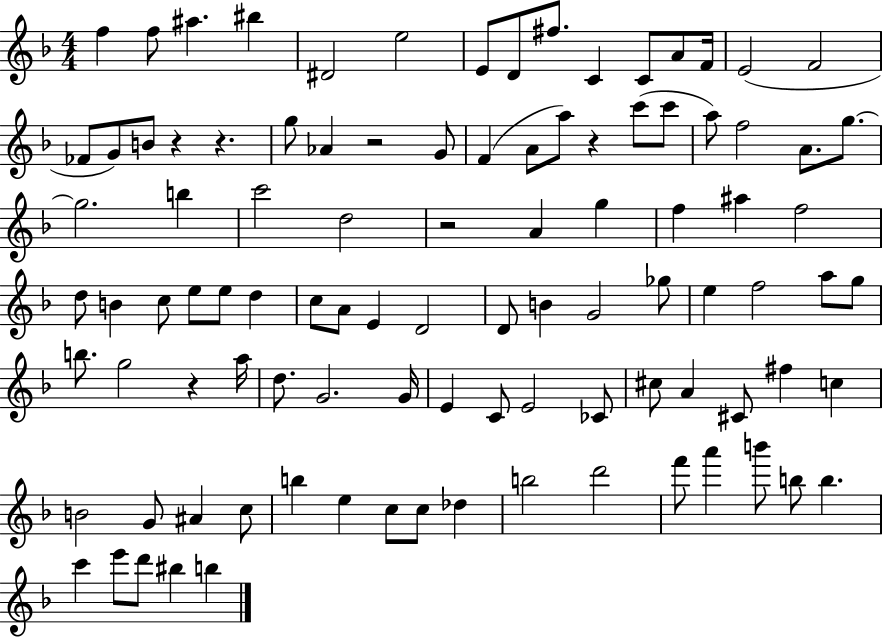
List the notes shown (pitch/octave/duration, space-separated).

F5/q F5/e A#5/q. B#5/q D#4/h E5/h E4/e D4/e F#5/e. C4/q C4/e A4/e F4/s E4/h F4/h Fb4/e G4/e B4/e R/q R/q. G5/e Ab4/q R/h G4/e F4/q A4/e A5/e R/q C6/e C6/e A5/e F5/h A4/e. G5/e. G5/h. B5/q C6/h D5/h R/h A4/q G5/q F5/q A#5/q F5/h D5/e B4/q C5/e E5/e E5/e D5/q C5/e A4/e E4/q D4/h D4/e B4/q G4/h Gb5/e E5/q F5/h A5/e G5/e B5/e. G5/h R/q A5/s D5/e. G4/h. G4/s E4/q C4/e E4/h Cb4/e C#5/e A4/q C#4/e F#5/q C5/q B4/h G4/e A#4/q C5/e B5/q E5/q C5/e C5/e Db5/q B5/h D6/h F6/e A6/q B6/e B5/e B5/q. C6/q E6/e D6/e B#5/q B5/q